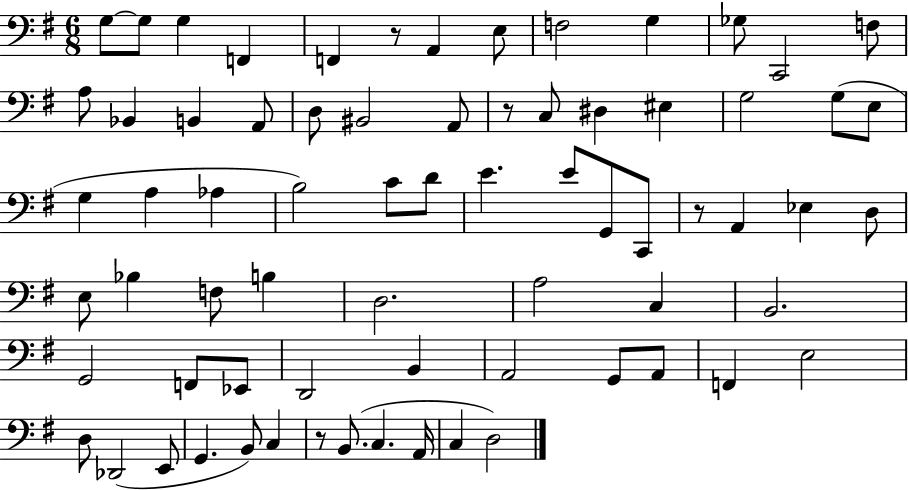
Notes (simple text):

G3/e G3/e G3/q F2/q F2/q R/e A2/q E3/e F3/h G3/q Gb3/e C2/h F3/e A3/e Bb2/q B2/q A2/e D3/e B#2/h A2/e R/e C3/e D#3/q E#3/q G3/h G3/e E3/e G3/q A3/q Ab3/q B3/h C4/e D4/e E4/q. E4/e G2/e C2/e R/e A2/q Eb3/q D3/e E3/e Bb3/q F3/e B3/q D3/h. A3/h C3/q B2/h. G2/h F2/e Eb2/e D2/h B2/q A2/h G2/e A2/e F2/q E3/h D3/e Db2/h E2/e G2/q. B2/e C3/q R/e B2/e. C3/q. A2/s C3/q D3/h